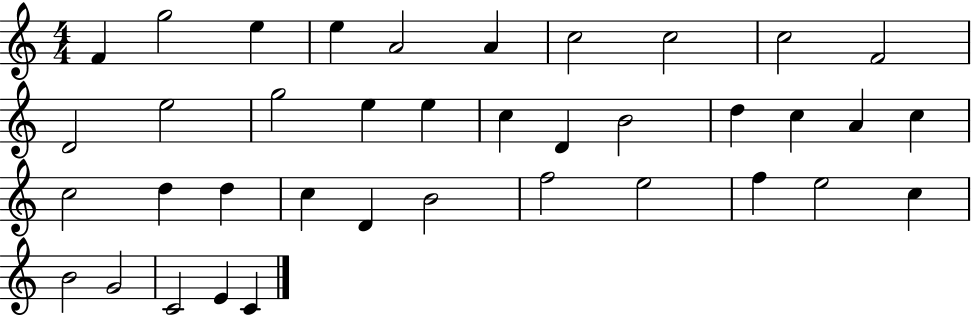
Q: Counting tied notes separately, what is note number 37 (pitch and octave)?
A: E4